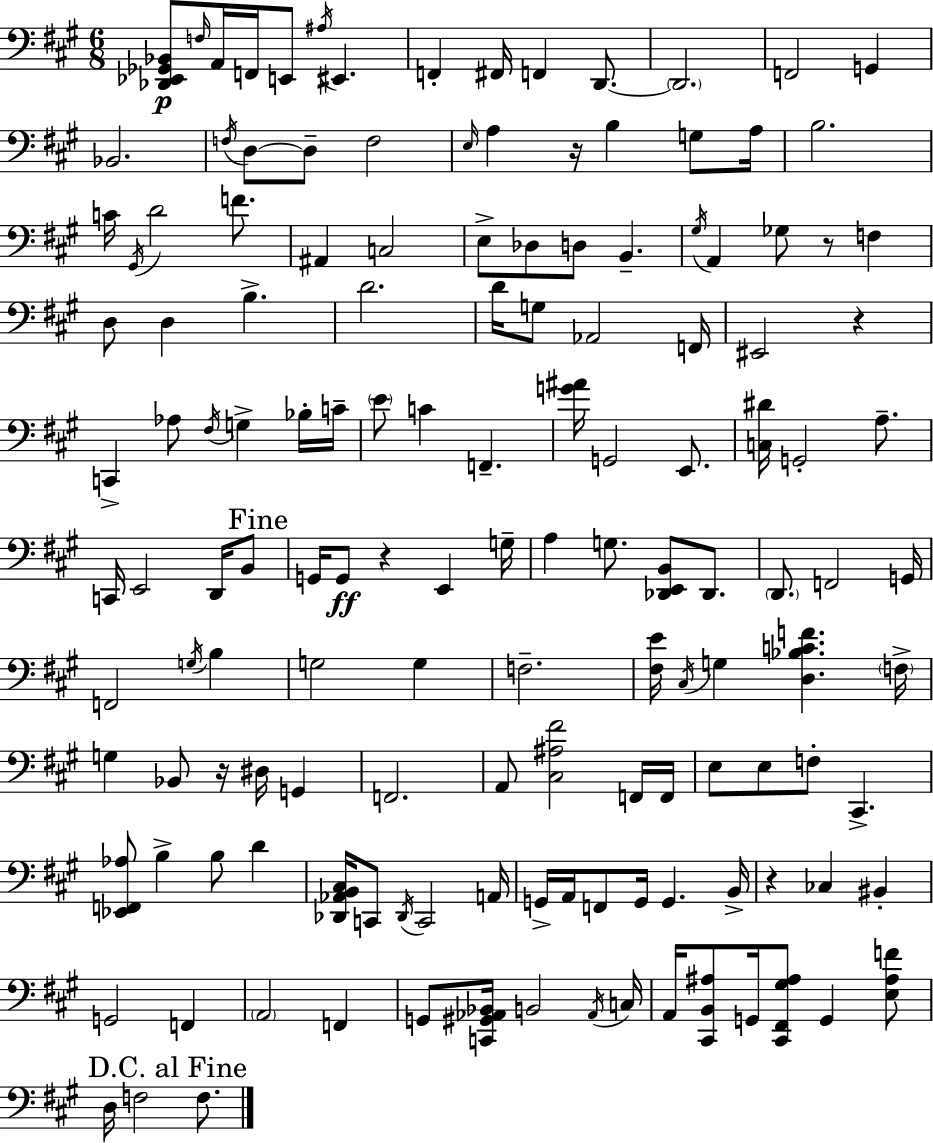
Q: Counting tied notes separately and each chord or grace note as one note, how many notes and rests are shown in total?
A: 143